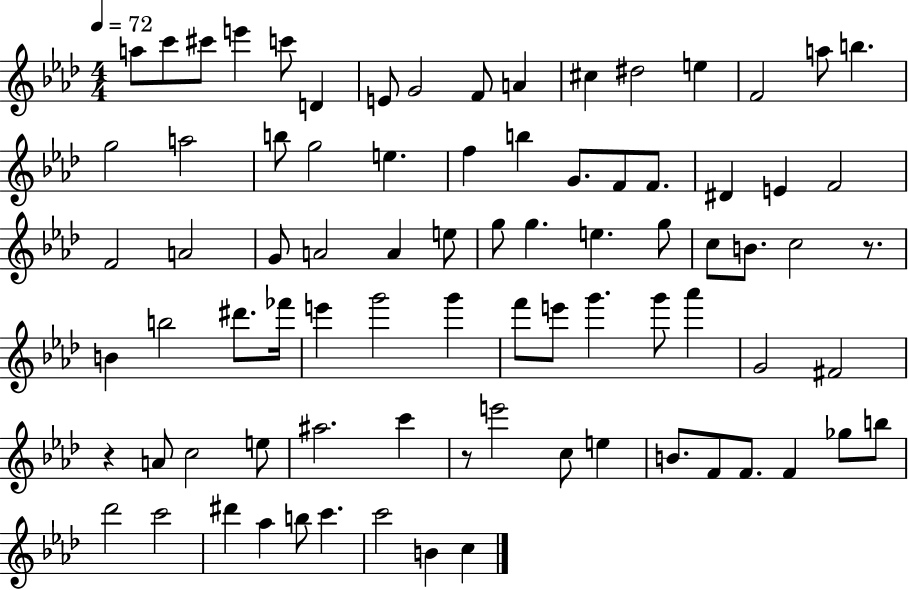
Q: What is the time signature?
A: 4/4